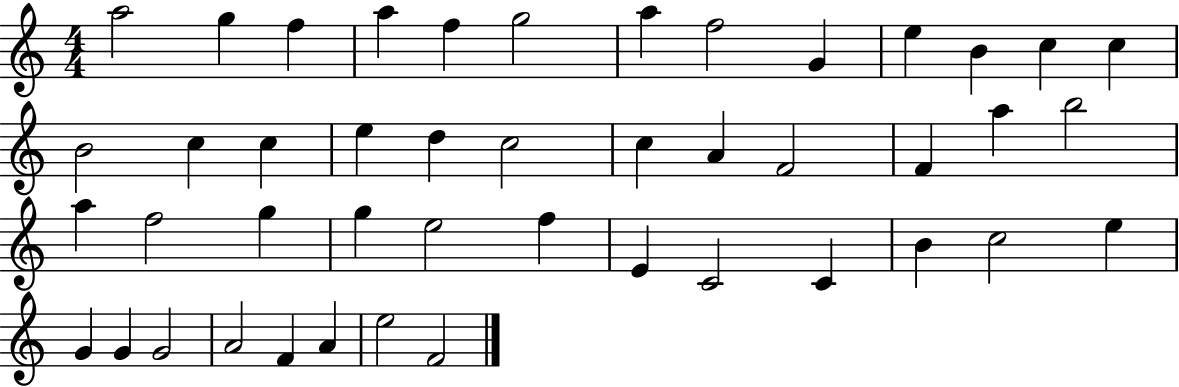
A5/h G5/q F5/q A5/q F5/q G5/h A5/q F5/h G4/q E5/q B4/q C5/q C5/q B4/h C5/q C5/q E5/q D5/q C5/h C5/q A4/q F4/h F4/q A5/q B5/h A5/q F5/h G5/q G5/q E5/h F5/q E4/q C4/h C4/q B4/q C5/h E5/q G4/q G4/q G4/h A4/h F4/q A4/q E5/h F4/h